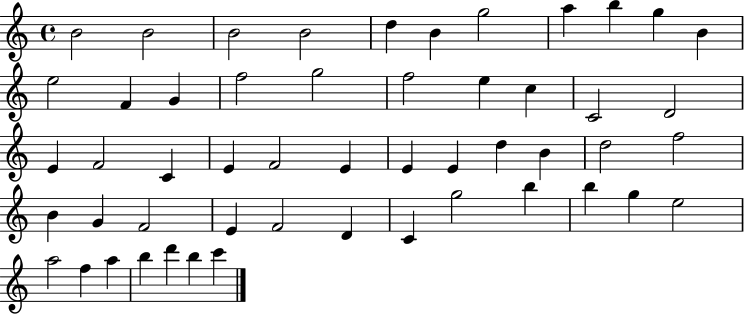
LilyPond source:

{
  \clef treble
  \time 4/4
  \defaultTimeSignature
  \key c \major
  b'2 b'2 | b'2 b'2 | d''4 b'4 g''2 | a''4 b''4 g''4 b'4 | \break e''2 f'4 g'4 | f''2 g''2 | f''2 e''4 c''4 | c'2 d'2 | \break e'4 f'2 c'4 | e'4 f'2 e'4 | e'4 e'4 d''4 b'4 | d''2 f''2 | \break b'4 g'4 f'2 | e'4 f'2 d'4 | c'4 g''2 b''4 | b''4 g''4 e''2 | \break a''2 f''4 a''4 | b''4 d'''4 b''4 c'''4 | \bar "|."
}